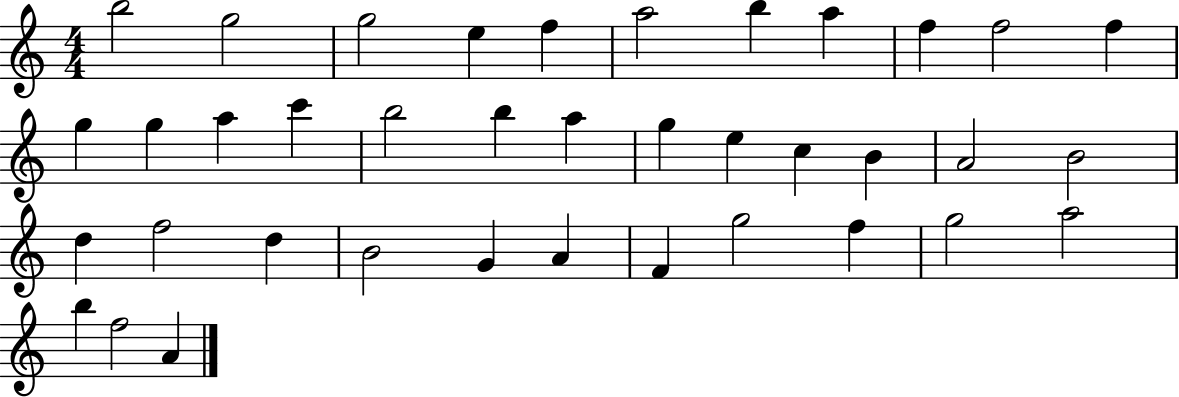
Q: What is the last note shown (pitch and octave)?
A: A4